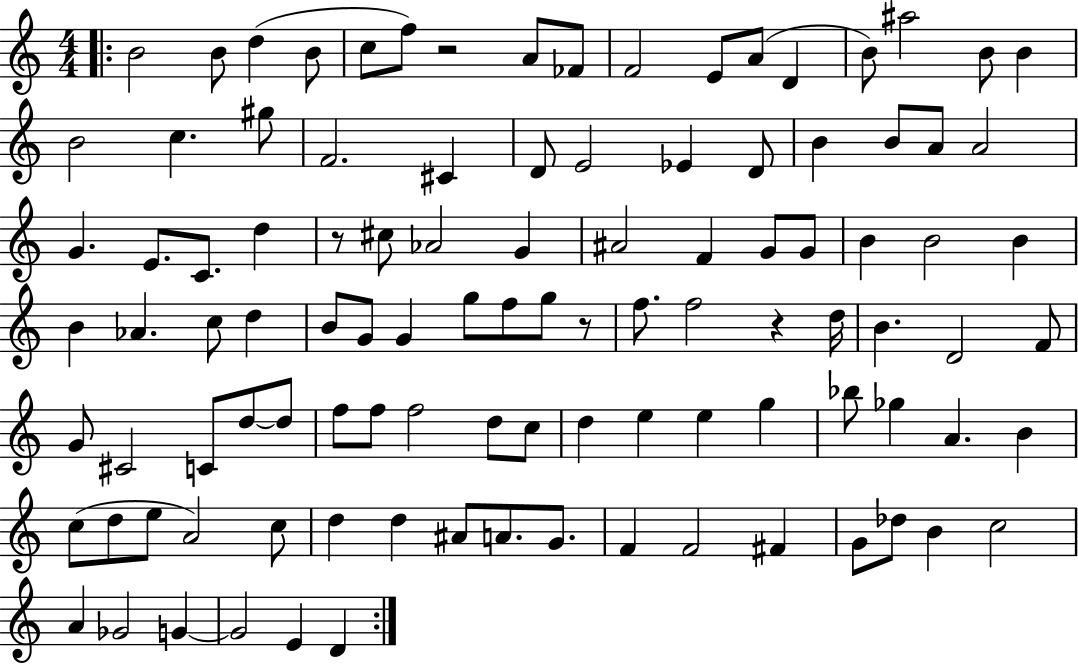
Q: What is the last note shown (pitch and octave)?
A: D4